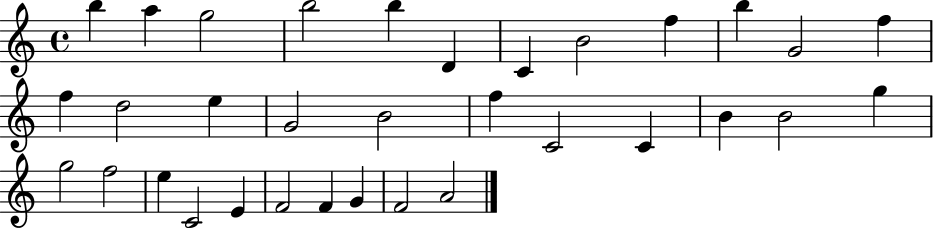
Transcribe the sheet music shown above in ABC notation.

X:1
T:
M:C
L:1/8
K:C
b2 a2 g4 | b4 b2 D2 | C2 B4 f2 | b2 G4 f2 |
f2 d4 e2 | G4 B4 | f2 C4 C2 | B2 B4 g2 |
g4 f4 | e2 C4 E2 | F4 F2 G2 | F4 A4 |]